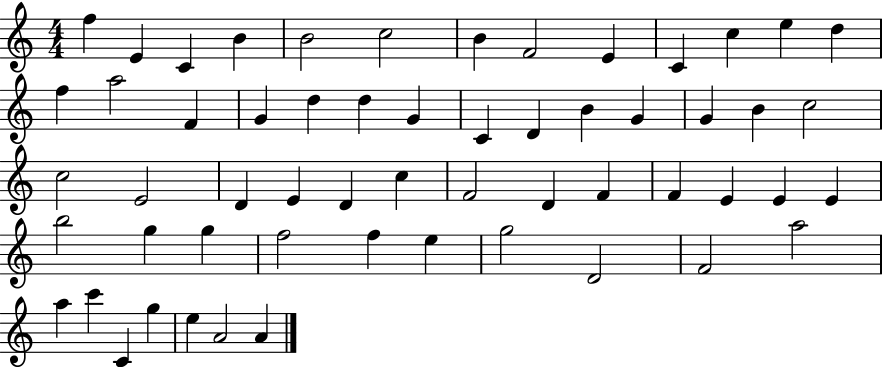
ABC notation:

X:1
T:
M:4/4
L:1/8
K:C
f2 E2 C2 B2 | B4 c4 | B2 F4 E2 | C2 c2 e2 d2 |
f2 a4 F2 | G2 d2 d2 G2 | C2 D2 B2 G2 | G2 B2 c4 |
c4 E4 | D2 E2 D2 c2 | F4 D2 F2 | F2 E2 E2 E2 |
b4 g2 g2 | f4 f2 e2 | g4 D4 | F4 a4 |
a2 c'2 C2 g2 | e2 A4 A2 |]